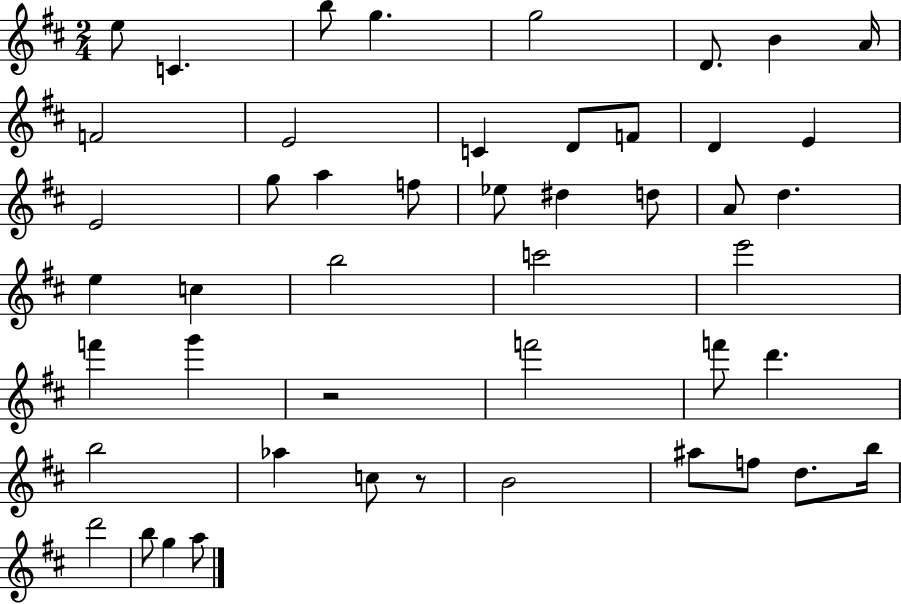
X:1
T:
M:2/4
L:1/8
K:D
e =C3 | b g3 | g4 | D3/2 B2 A/2 |
=F4 | E4 | =C2 D =F | D2 E2 |
E4 | g a2 =f | _e ^d2 =d | A d3 |
e2 =c2 | b4 | =c'4 | e'4 |
=f'2 g'2 | z4 | =f'4 | =f' d'3 |
b4 | _a2 =c z | B4 | ^a =f d3/2 b/2 |
d'4 | b g2 a |]